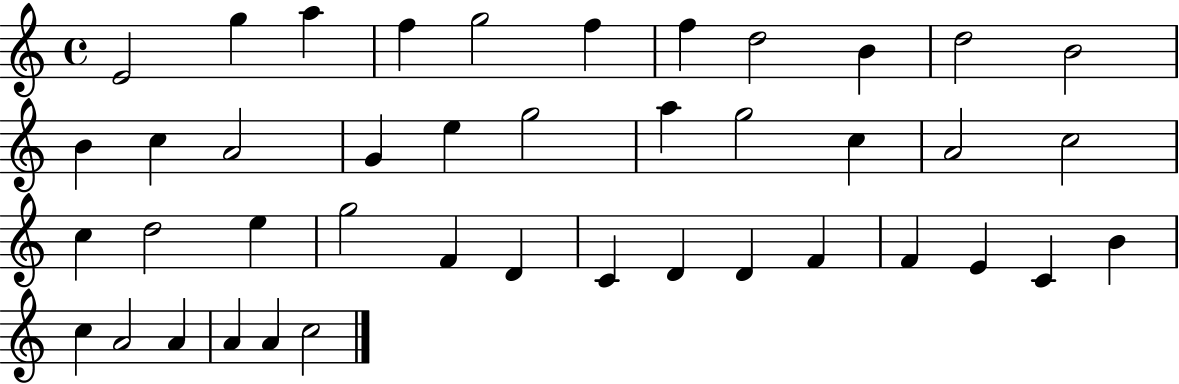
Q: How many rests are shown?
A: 0